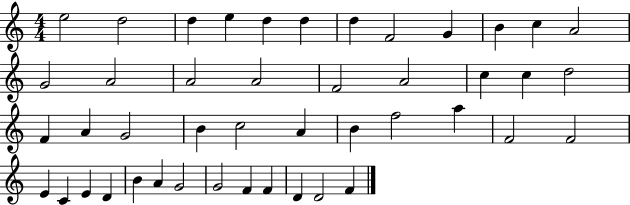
{
  \clef treble
  \numericTimeSignature
  \time 4/4
  \key c \major
  e''2 d''2 | d''4 e''4 d''4 d''4 | d''4 f'2 g'4 | b'4 c''4 a'2 | \break g'2 a'2 | a'2 a'2 | f'2 a'2 | c''4 c''4 d''2 | \break f'4 a'4 g'2 | b'4 c''2 a'4 | b'4 f''2 a''4 | f'2 f'2 | \break e'4 c'4 e'4 d'4 | b'4 a'4 g'2 | g'2 f'4 f'4 | d'4 d'2 f'4 | \break \bar "|."
}